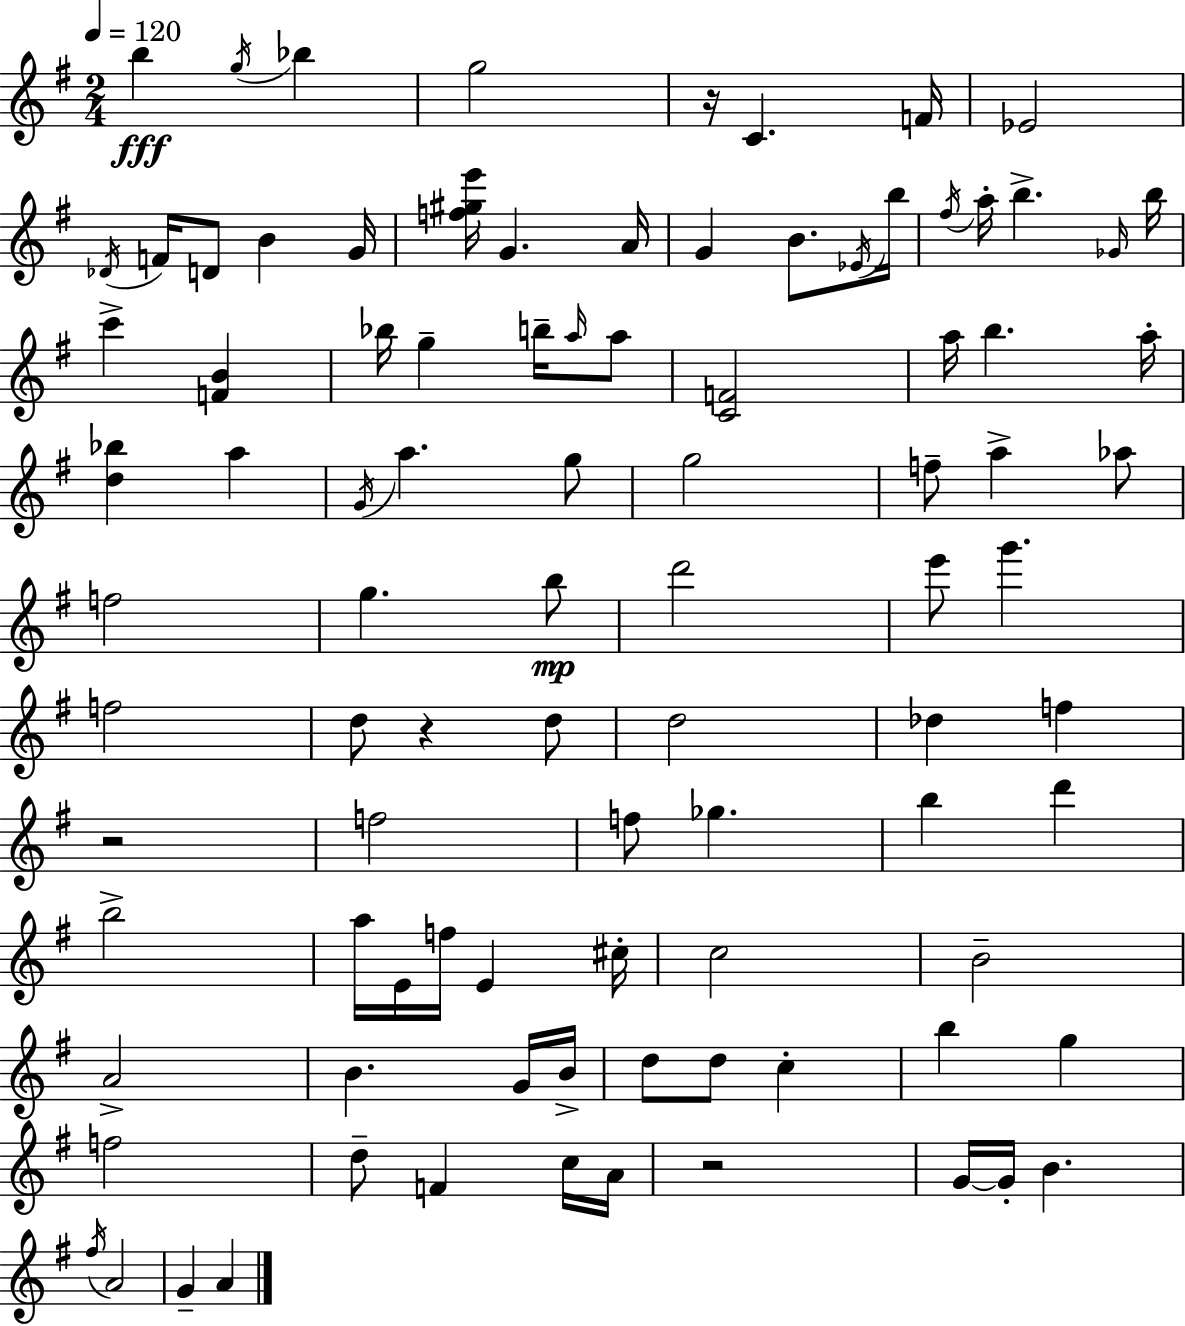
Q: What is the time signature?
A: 2/4